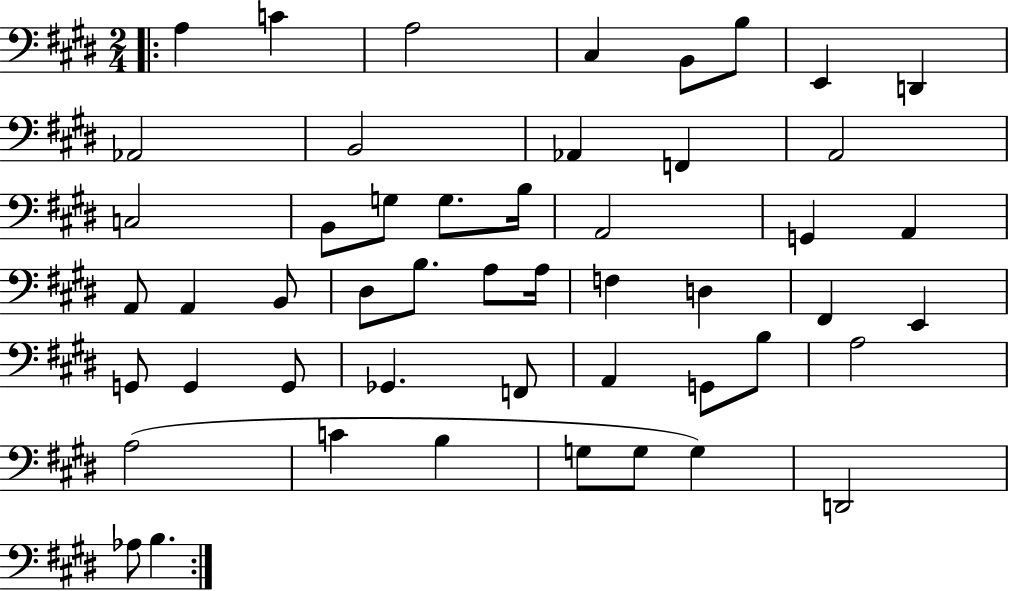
A3/q C4/q A3/h C#3/q B2/e B3/e E2/q D2/q Ab2/h B2/h Ab2/q F2/q A2/h C3/h B2/e G3/e G3/e. B3/s A2/h G2/q A2/q A2/e A2/q B2/e D#3/e B3/e. A3/e A3/s F3/q D3/q F#2/q E2/q G2/e G2/q G2/e Gb2/q. F2/e A2/q G2/e B3/e A3/h A3/h C4/q B3/q G3/e G3/e G3/q D2/h Ab3/e B3/q.